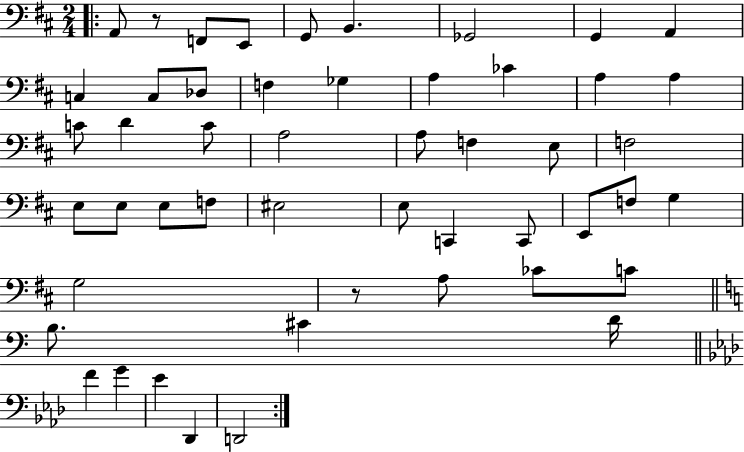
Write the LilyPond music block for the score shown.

{
  \clef bass
  \numericTimeSignature
  \time 2/4
  \key d \major
  \repeat volta 2 { \bar ".|:" a,8 r8 f,8 e,8 | g,8 b,4. | ges,2 | g,4 a,4 | \break c4 c8 des8 | f4 ges4 | a4 ces'4 | a4 a4 | \break c'8 d'4 c'8 | a2 | a8 f4 e8 | f2 | \break e8 e8 e8 f8 | eis2 | e8 c,4 c,8 | e,8 f8 g4 | \break g2 | r8 a8 ces'8 c'8 | \bar "||" \break \key a \minor b8. cis'4 d'16 | \bar "||" \break \key aes \major f'4 g'4 | ees'4 des,4 | d,2 | }
}